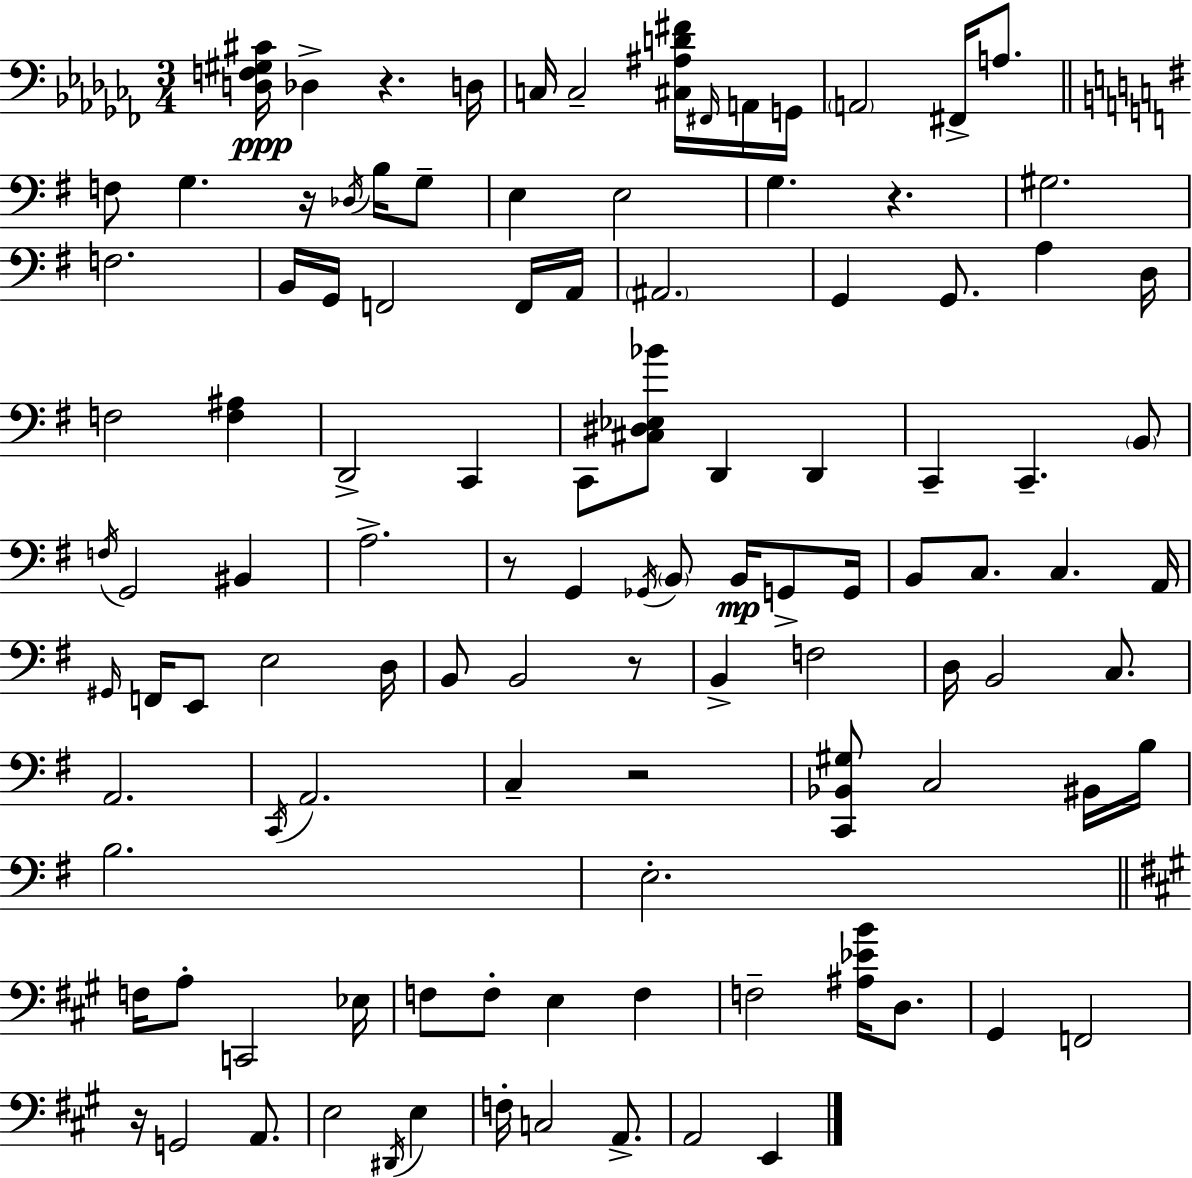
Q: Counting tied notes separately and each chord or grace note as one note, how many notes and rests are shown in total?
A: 109